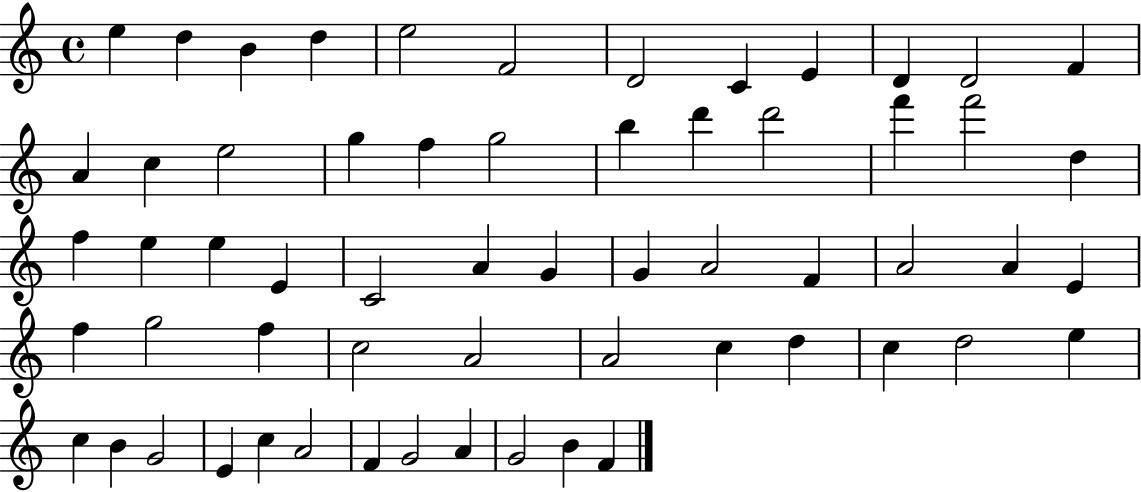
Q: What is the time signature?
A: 4/4